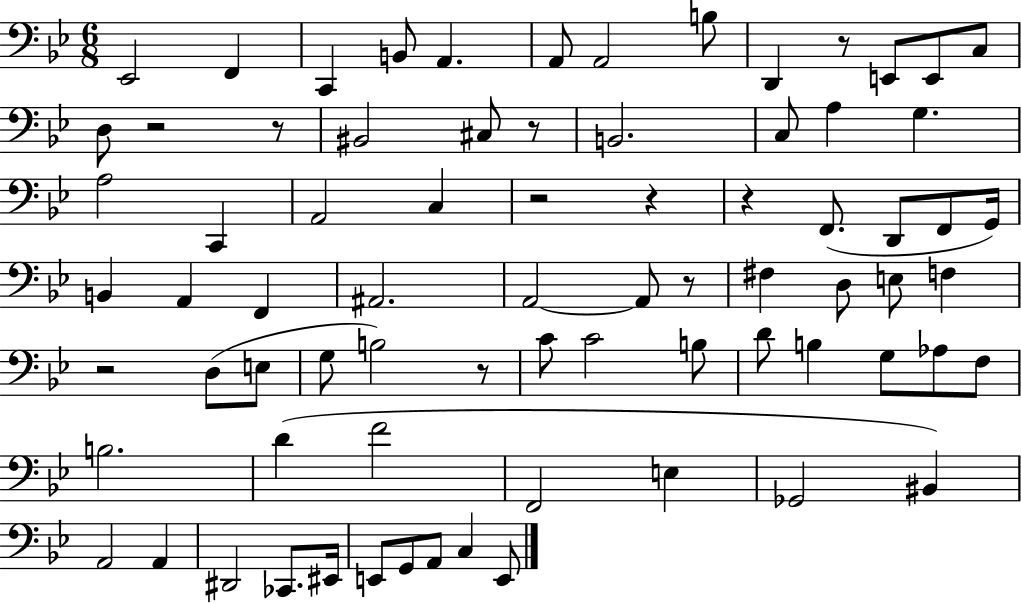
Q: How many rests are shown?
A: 10